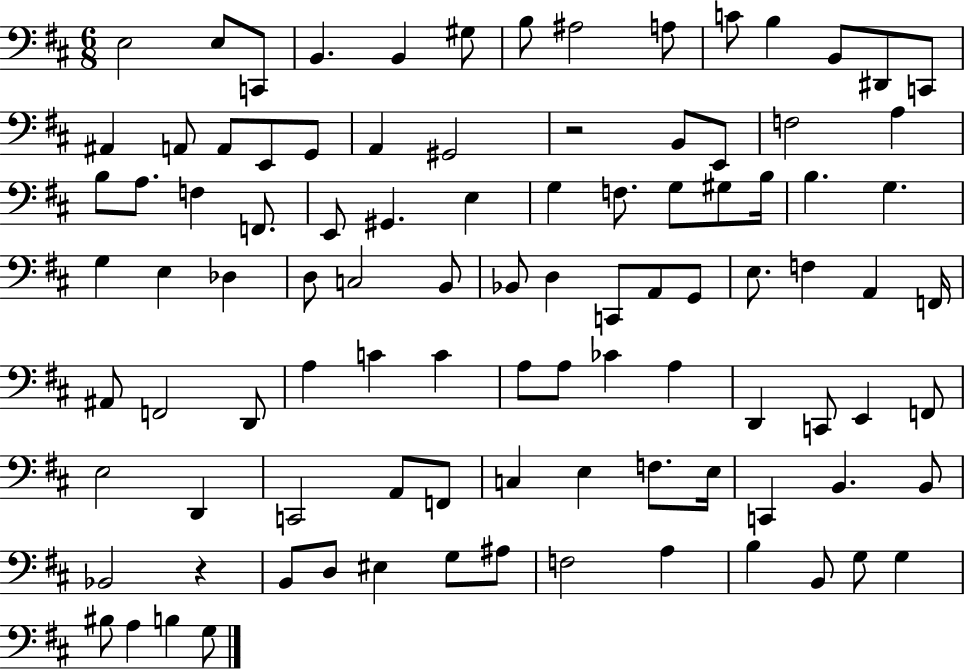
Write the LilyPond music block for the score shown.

{
  \clef bass
  \numericTimeSignature
  \time 6/8
  \key d \major
  e2 e8 c,8 | b,4. b,4 gis8 | b8 ais2 a8 | c'8 b4 b,8 dis,8 c,8 | \break ais,4 a,8 a,8 e,8 g,8 | a,4 gis,2 | r2 b,8 e,8 | f2 a4 | \break b8 a8. f4 f,8. | e,8 gis,4. e4 | g4 f8. g8 gis8 b16 | b4. g4. | \break g4 e4 des4 | d8 c2 b,8 | bes,8 d4 c,8 a,8 g,8 | e8. f4 a,4 f,16 | \break ais,8 f,2 d,8 | a4 c'4 c'4 | a8 a8 ces'4 a4 | d,4 c,8 e,4 f,8 | \break e2 d,4 | c,2 a,8 f,8 | c4 e4 f8. e16 | c,4 b,4. b,8 | \break bes,2 r4 | b,8 d8 eis4 g8 ais8 | f2 a4 | b4 b,8 g8 g4 | \break bis8 a4 b4 g8 | \bar "|."
}